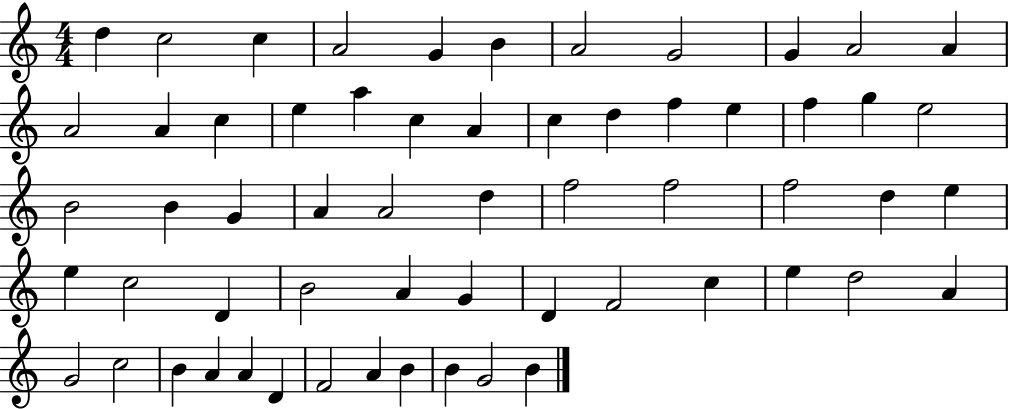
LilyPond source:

{
  \clef treble
  \numericTimeSignature
  \time 4/4
  \key c \major
  d''4 c''2 c''4 | a'2 g'4 b'4 | a'2 g'2 | g'4 a'2 a'4 | \break a'2 a'4 c''4 | e''4 a''4 c''4 a'4 | c''4 d''4 f''4 e''4 | f''4 g''4 e''2 | \break b'2 b'4 g'4 | a'4 a'2 d''4 | f''2 f''2 | f''2 d''4 e''4 | \break e''4 c''2 d'4 | b'2 a'4 g'4 | d'4 f'2 c''4 | e''4 d''2 a'4 | \break g'2 c''2 | b'4 a'4 a'4 d'4 | f'2 a'4 b'4 | b'4 g'2 b'4 | \break \bar "|."
}